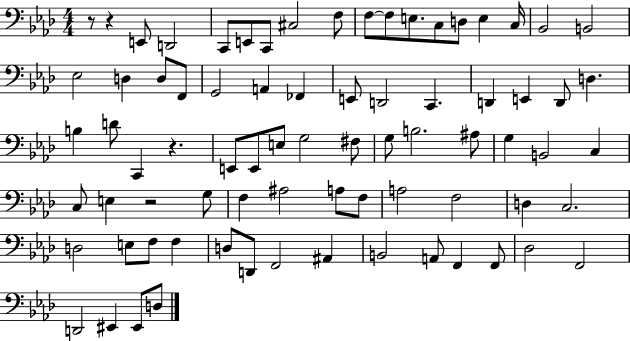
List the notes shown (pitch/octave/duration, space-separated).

R/e R/q E2/e D2/h C2/e E2/e C2/e C#3/h F3/e F3/e F3/e E3/e. C3/e D3/e E3/q C3/s Bb2/h B2/h Eb3/h D3/q D3/e F2/e G2/h A2/q Fb2/q E2/e D2/h C2/q. D2/q E2/q D2/e D3/q. B3/q D4/e C2/q R/q. E2/e E2/e E3/e G3/h F#3/e G3/e B3/h. A#3/e G3/q B2/h C3/q C3/e E3/q R/h G3/e F3/q A#3/h A3/e F3/e A3/h F3/h D3/q C3/h. D3/h E3/e F3/e F3/q D3/e D2/e F2/h A#2/q B2/h A2/e F2/q F2/e Db3/h F2/h D2/h E#2/q E#2/e D3/e